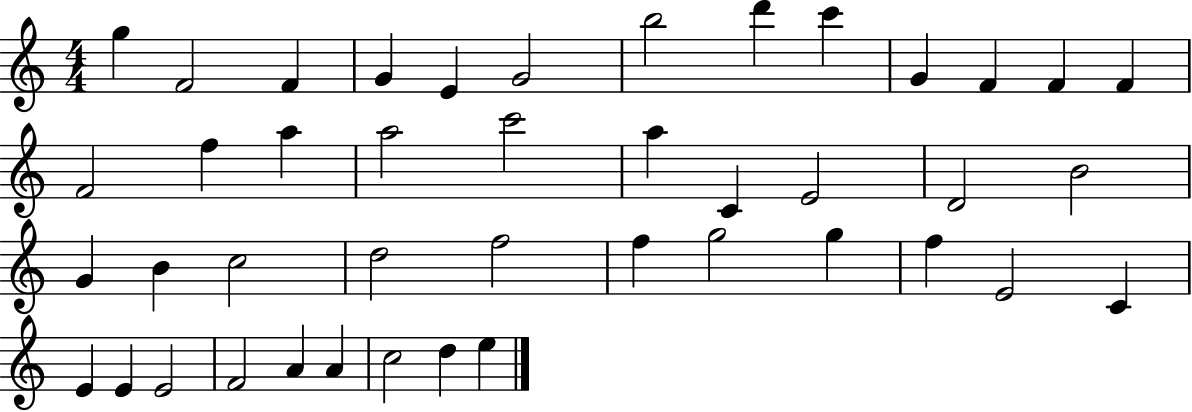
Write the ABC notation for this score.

X:1
T:
M:4/4
L:1/8
K:C
g2 F4 F2 | G2 E2 G4 | b4 d'2 c'2 | G2 F2 F2 F2 |
F4 f2 a2 | a4 c'4 | a2 C2 E4 | D4 B4 |
G2 B2 c4 | d4 f4 | f2 g4 g2 | f2 E4 C2 |
E2 E2 E4 | F4 A2 A2 | c4 d2 e2 |]